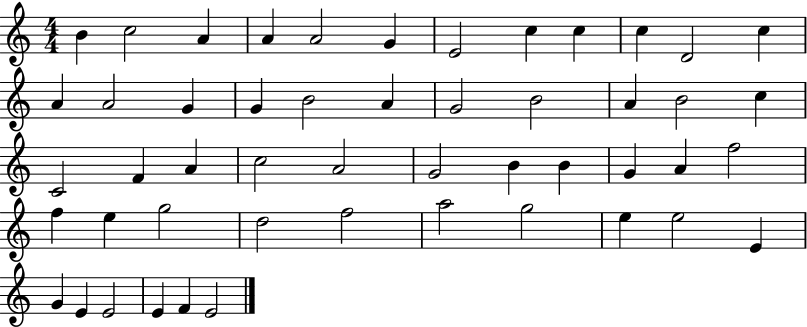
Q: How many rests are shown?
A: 0